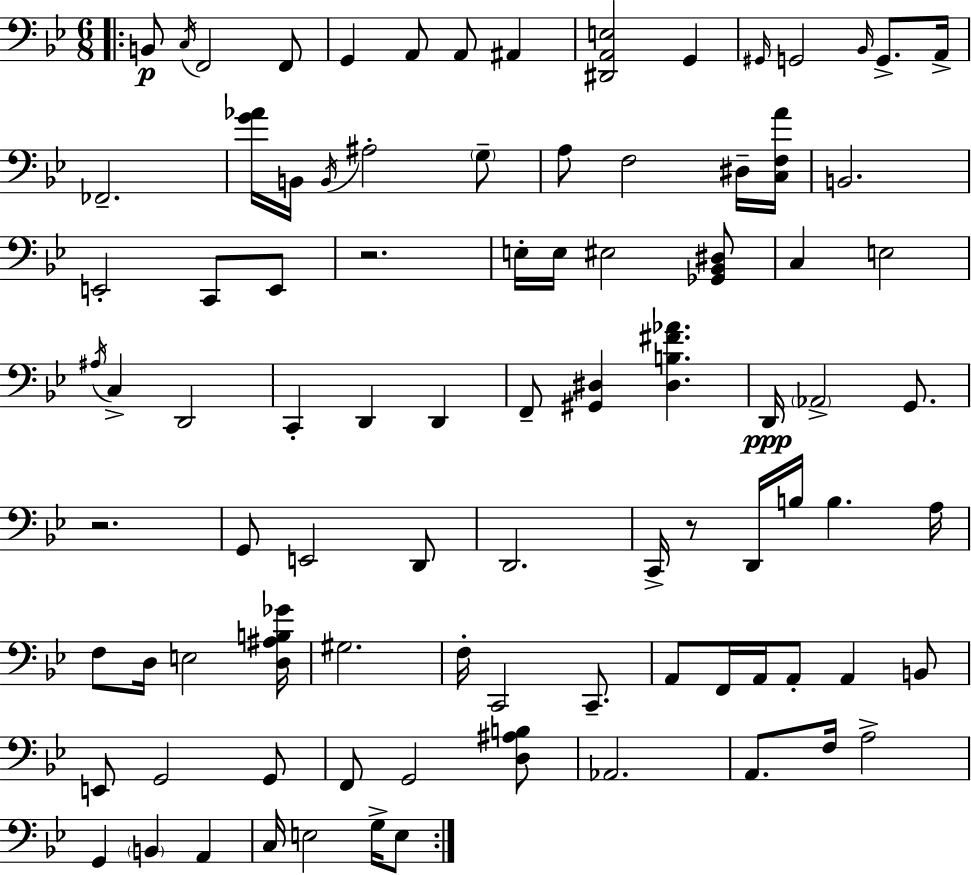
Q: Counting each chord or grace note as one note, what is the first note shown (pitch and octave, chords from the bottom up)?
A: B2